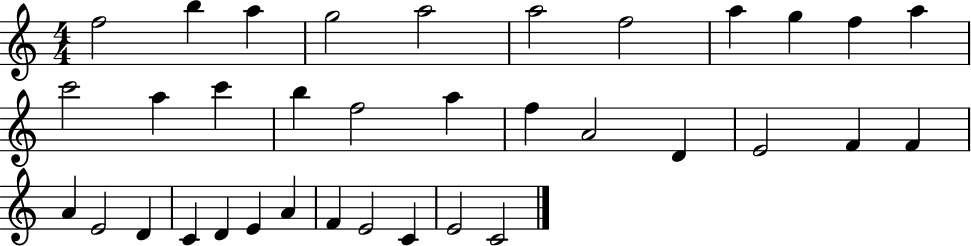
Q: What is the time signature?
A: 4/4